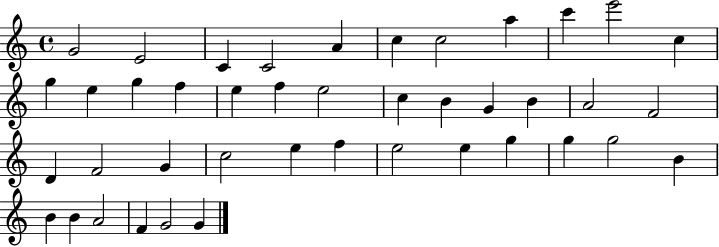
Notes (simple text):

G4/h E4/h C4/q C4/h A4/q C5/q C5/h A5/q C6/q E6/h C5/q G5/q E5/q G5/q F5/q E5/q F5/q E5/h C5/q B4/q G4/q B4/q A4/h F4/h D4/q F4/h G4/q C5/h E5/q F5/q E5/h E5/q G5/q G5/q G5/h B4/q B4/q B4/q A4/h F4/q G4/h G4/q